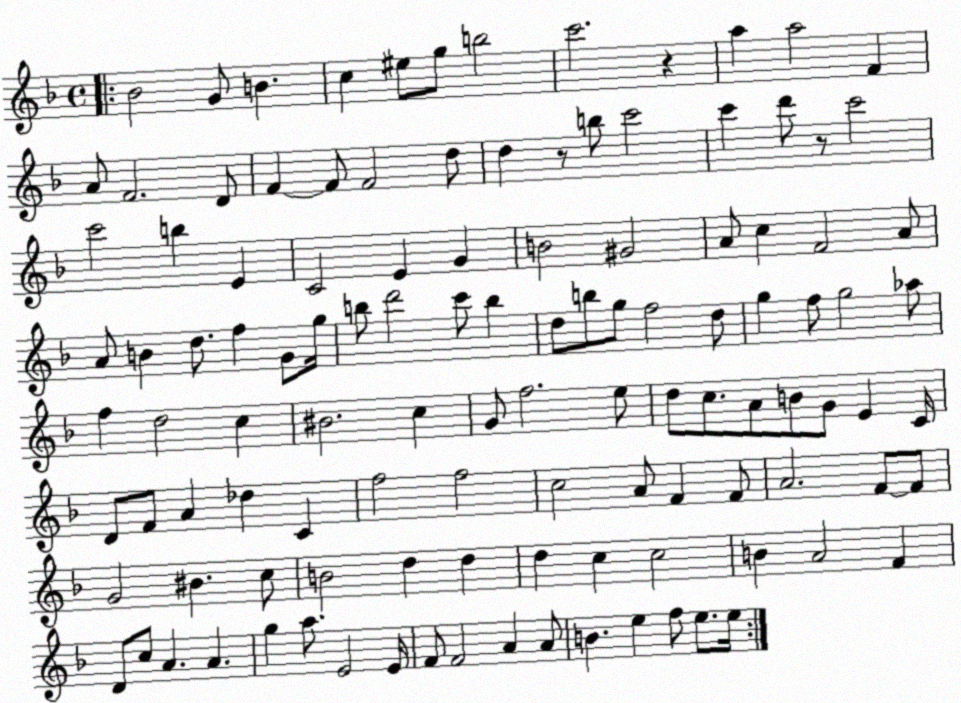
X:1
T:
M:C
L:1/8
K:F
|: B4 G =B3 | c2 ^e g =b4 | c'6 z2 | a2 a4 F2 |
A F6 D | F2- F F4 d | d2 z =b c'4 | c'2 d' z c'4 |
c'4 =b2 E2 | C4 E2 G2 | =B4 ^G4 | A c2 F4 A |
A =B2 d3/2 f2 G g/2 | =b d'4 c' =b2 | d =b g f4 d | g2 f g4 _a |
f2 d4 c2 | ^B6 c2 | G f6 e | d c3/2 A =B G E2 C/2 |
D F A2 _d2 C2 | f4 f4 | c4 A F2 F | A6 F- F |
G4 ^B3 c | =B4 d2 d2 | d2 c2 c4 | =B2 A4 F2 |
D c A3 A3 | g2 a3/2 E4 E/2 | F F4 A2 A | =B3 e2 f e3/2 e/2 :|